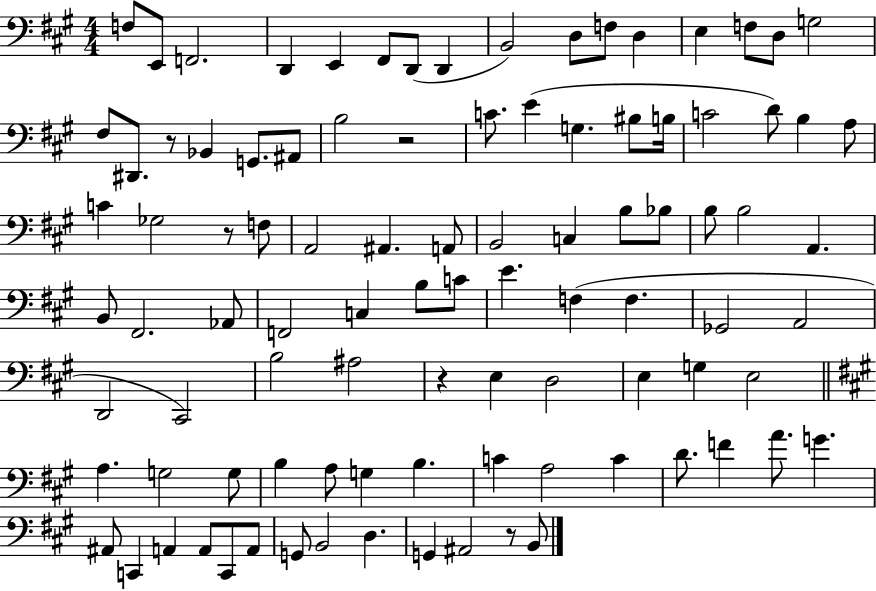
X:1
T:
M:4/4
L:1/8
K:A clef=bass
=F, E,, =F,,6 | D,,2 E,,2 F,, (D,, D,,2 | B,,4) D, =F, D,2 | E,2 =F, D, =G,4 |
F, ^D,,3/2 z _B,,2 =G,,3/2 ^A,, | B,4 z4 | =C3/2 (E2 =G,3 ^B, =B,/2 | =C4 D) B,2 A, |
=C2 _G,4 z =F, | A,,4 ^A,,3 =A,, | B,,4 =C,2 B, _B, | B, B,4 A,,3 |
B,, F,,6 _A,, | =F,,4 =C,2 B, =C | E3 (=F,2 =F,3 | _G,,4 A,,4 |
D,,4 C,,4) | B,4 ^A,4 | z2 E,2 D,4 | E,2 =G,2 E,4 ||
K:A clef=bass
A,3 =G,4 =G, | B,2 A, =G,2 B,3 | =C2 A,4 =C2 | D3/2 =F2 A3/2 =G3 |
^A,, =C,,2 =A,,2 =A,, =C,, =A,, | =G,, B,,4 D,3 | =G,,2 ^A,,4 z B,, |]